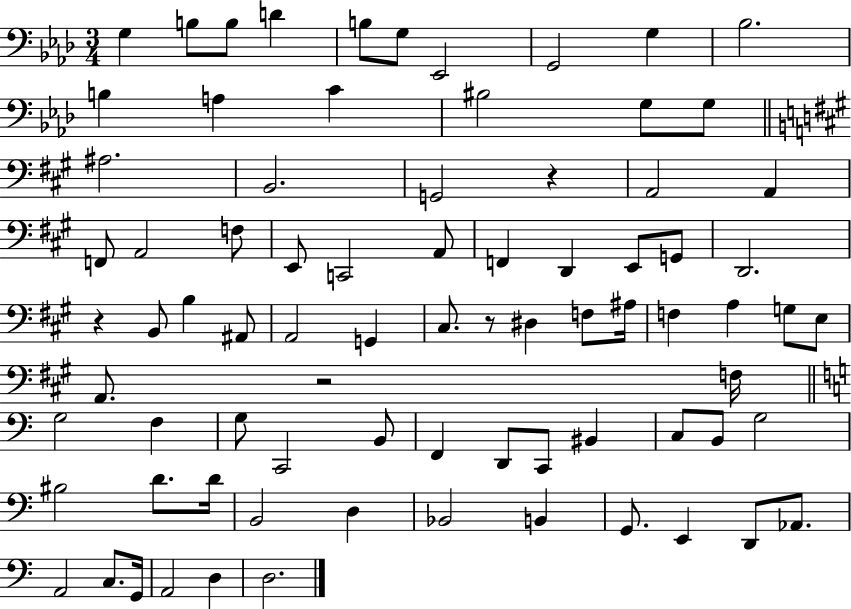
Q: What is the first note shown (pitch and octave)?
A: G3